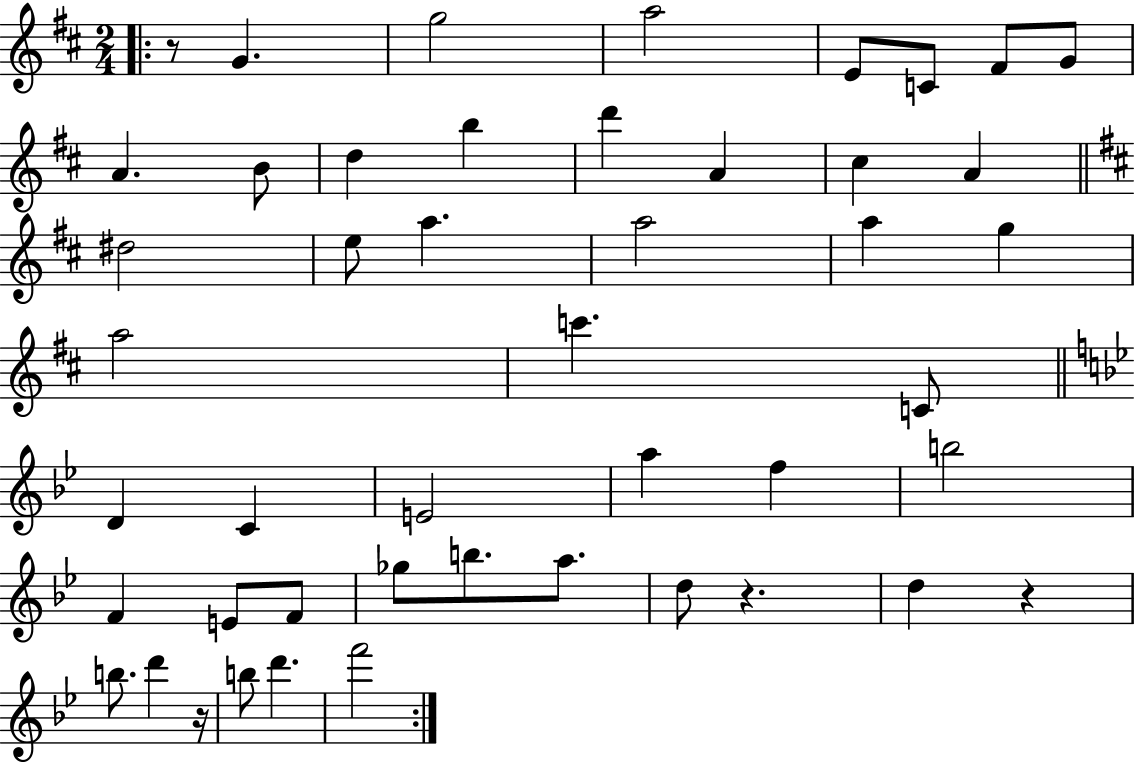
R/e G4/q. G5/h A5/h E4/e C4/e F#4/e G4/e A4/q. B4/e D5/q B5/q D6/q A4/q C#5/q A4/q D#5/h E5/e A5/q. A5/h A5/q G5/q A5/h C6/q. C4/e D4/q C4/q E4/h A5/q F5/q B5/h F4/q E4/e F4/e Gb5/e B5/e. A5/e. D5/e R/q. D5/q R/q B5/e. D6/q R/s B5/e D6/q. F6/h